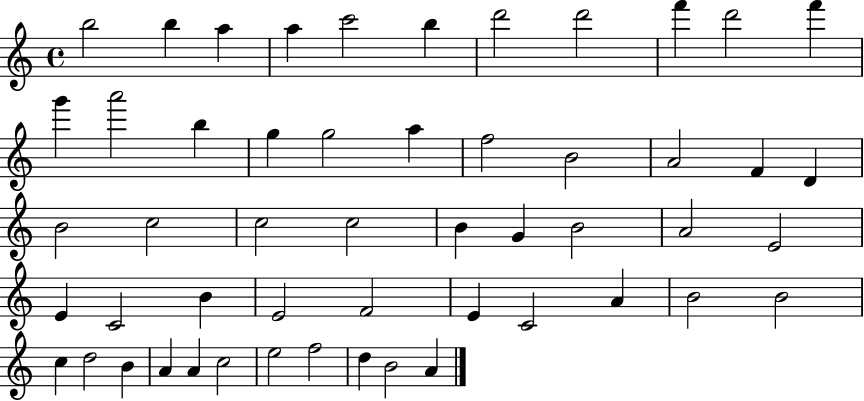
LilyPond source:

{
  \clef treble
  \time 4/4
  \defaultTimeSignature
  \key c \major
  b''2 b''4 a''4 | a''4 c'''2 b''4 | d'''2 d'''2 | f'''4 d'''2 f'''4 | \break g'''4 a'''2 b''4 | g''4 g''2 a''4 | f''2 b'2 | a'2 f'4 d'4 | \break b'2 c''2 | c''2 c''2 | b'4 g'4 b'2 | a'2 e'2 | \break e'4 c'2 b'4 | e'2 f'2 | e'4 c'2 a'4 | b'2 b'2 | \break c''4 d''2 b'4 | a'4 a'4 c''2 | e''2 f''2 | d''4 b'2 a'4 | \break \bar "|."
}